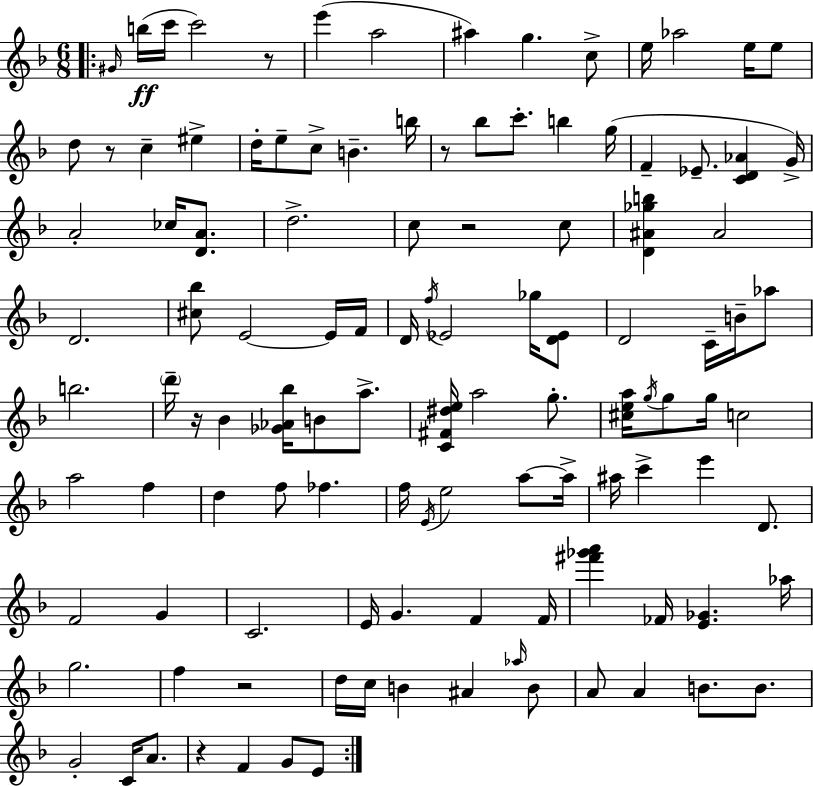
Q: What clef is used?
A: treble